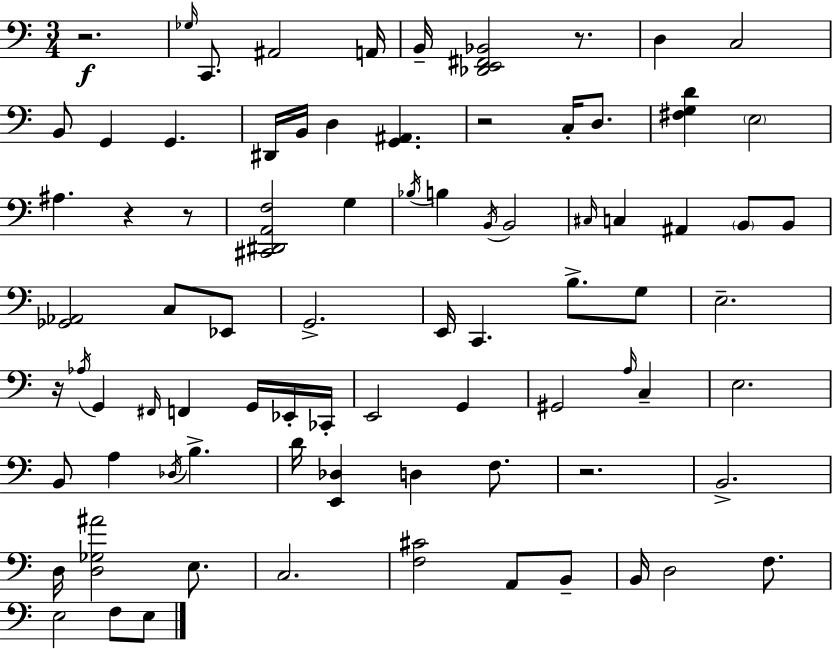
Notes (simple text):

R/h. {Gb3/s} C2/e. A#2/h A2/s B2/s [Db2,E2,F#2,Bb2]/h R/e. D3/q C3/h B2/e G2/q G2/q. D#2/s B2/s D3/q [G2,A#2]/q. R/h C3/s D3/e. [F#3,G3,D4]/q E3/h A#3/q. R/q R/e [C#2,D#2,A2,F3]/h G3/q {Bb3/s} B3/q {B2/s} B2/h {C#3/s} C3/q A#2/q B2/e B2/e [Gb2,Ab2]/h C3/e Eb2/e G2/h. E2/s C2/q. B3/e. G3/e E3/h. R/s {Ab3/s} G2/q {F#2/s} F2/q G2/s Eb2/s Cb2/s E2/h G2/q G#2/h {A3/s} C3/q E3/h. B2/e A3/q {Db3/s} B3/q. D4/s [E2,Db3]/q D3/q F3/e. R/h. B2/h. D3/s [D3,Gb3,A#4]/h E3/e. C3/h. [F3,C#4]/h A2/e B2/e B2/s D3/h F3/e. E3/h F3/e E3/e